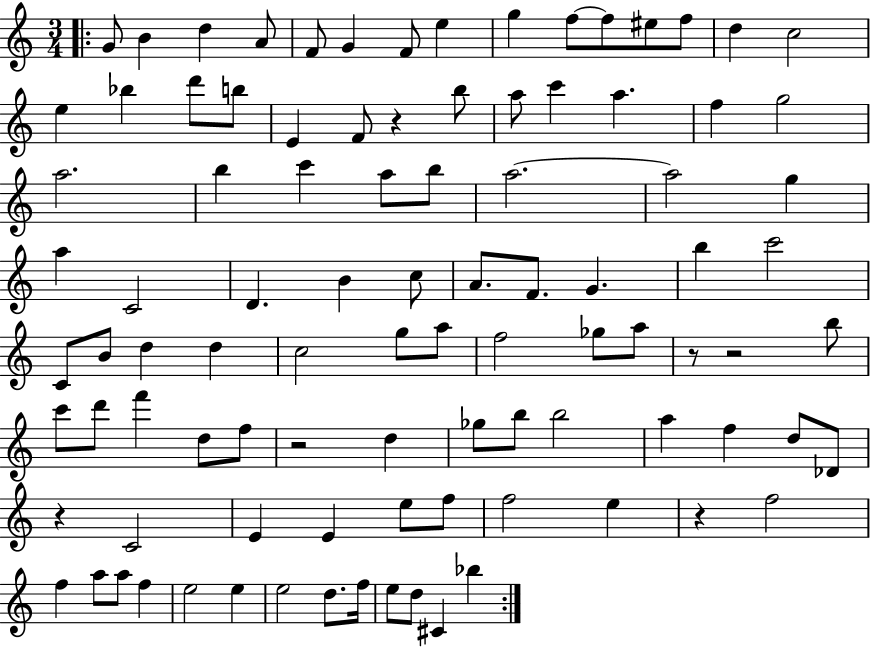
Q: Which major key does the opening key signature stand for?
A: C major